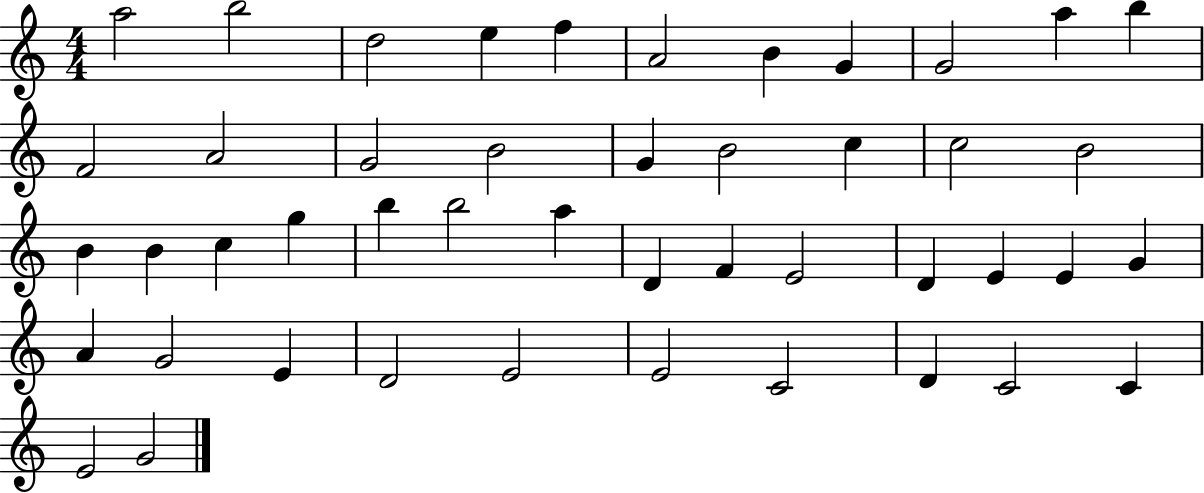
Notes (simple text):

A5/h B5/h D5/h E5/q F5/q A4/h B4/q G4/q G4/h A5/q B5/q F4/h A4/h G4/h B4/h G4/q B4/h C5/q C5/h B4/h B4/q B4/q C5/q G5/q B5/q B5/h A5/q D4/q F4/q E4/h D4/q E4/q E4/q G4/q A4/q G4/h E4/q D4/h E4/h E4/h C4/h D4/q C4/h C4/q E4/h G4/h